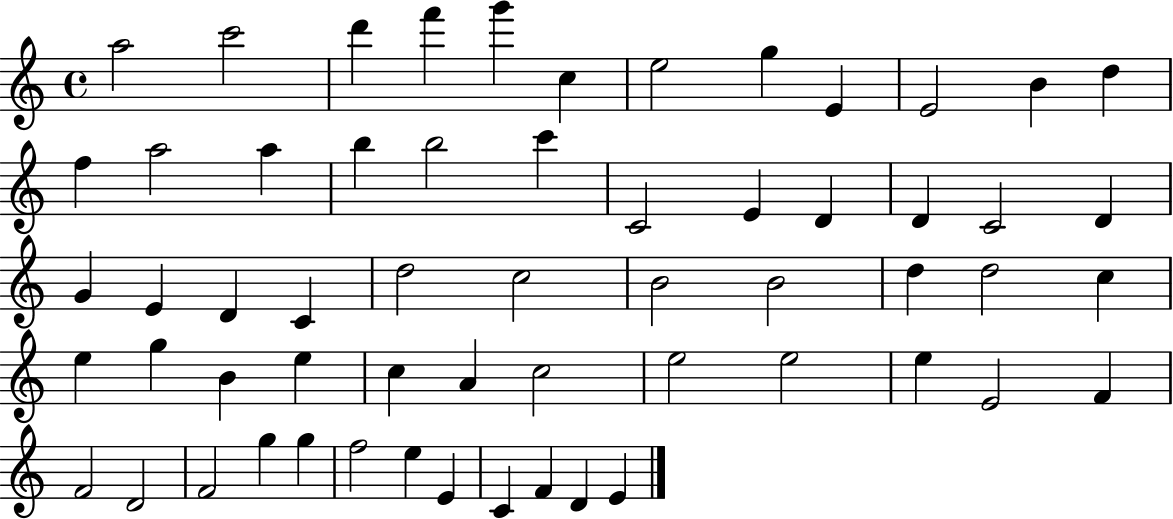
A5/h C6/h D6/q F6/q G6/q C5/q E5/h G5/q E4/q E4/h B4/q D5/q F5/q A5/h A5/q B5/q B5/h C6/q C4/h E4/q D4/q D4/q C4/h D4/q G4/q E4/q D4/q C4/q D5/h C5/h B4/h B4/h D5/q D5/h C5/q E5/q G5/q B4/q E5/q C5/q A4/q C5/h E5/h E5/h E5/q E4/h F4/q F4/h D4/h F4/h G5/q G5/q F5/h E5/q E4/q C4/q F4/q D4/q E4/q